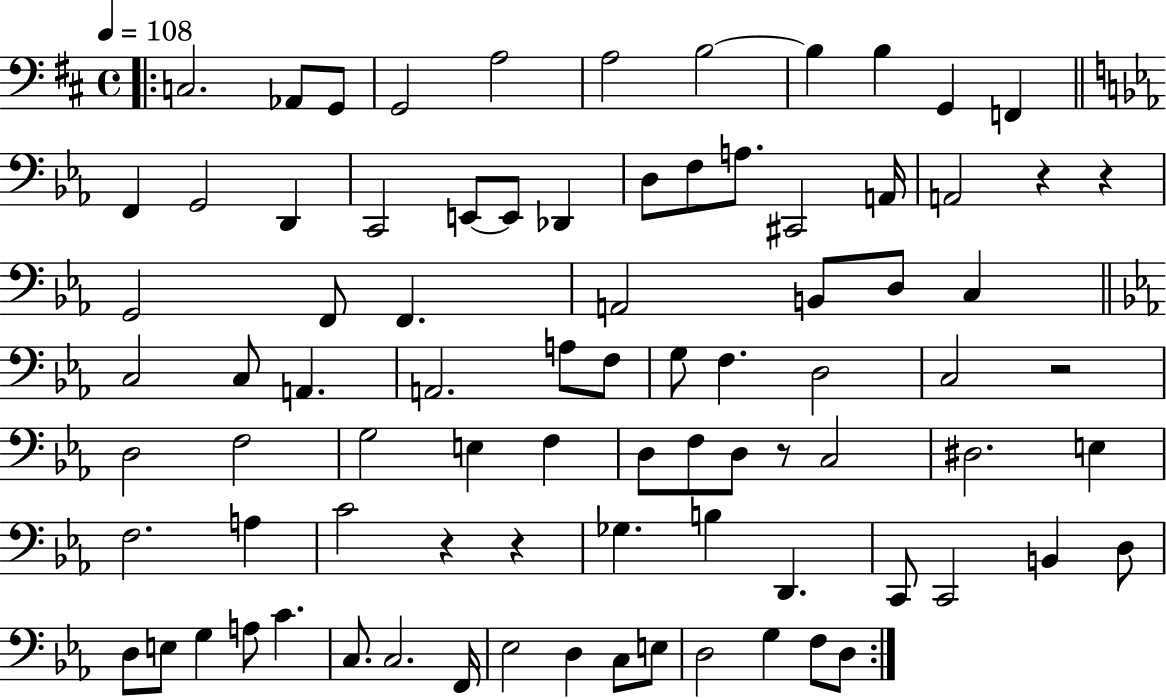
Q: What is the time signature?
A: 4/4